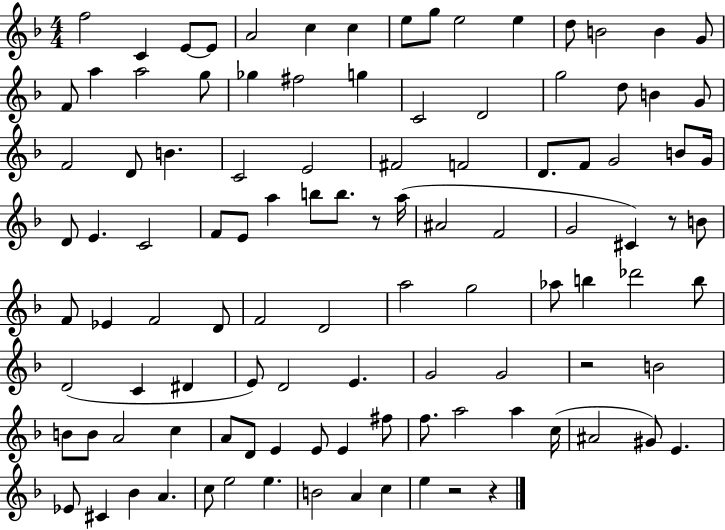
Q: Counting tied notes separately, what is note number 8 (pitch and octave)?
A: E5